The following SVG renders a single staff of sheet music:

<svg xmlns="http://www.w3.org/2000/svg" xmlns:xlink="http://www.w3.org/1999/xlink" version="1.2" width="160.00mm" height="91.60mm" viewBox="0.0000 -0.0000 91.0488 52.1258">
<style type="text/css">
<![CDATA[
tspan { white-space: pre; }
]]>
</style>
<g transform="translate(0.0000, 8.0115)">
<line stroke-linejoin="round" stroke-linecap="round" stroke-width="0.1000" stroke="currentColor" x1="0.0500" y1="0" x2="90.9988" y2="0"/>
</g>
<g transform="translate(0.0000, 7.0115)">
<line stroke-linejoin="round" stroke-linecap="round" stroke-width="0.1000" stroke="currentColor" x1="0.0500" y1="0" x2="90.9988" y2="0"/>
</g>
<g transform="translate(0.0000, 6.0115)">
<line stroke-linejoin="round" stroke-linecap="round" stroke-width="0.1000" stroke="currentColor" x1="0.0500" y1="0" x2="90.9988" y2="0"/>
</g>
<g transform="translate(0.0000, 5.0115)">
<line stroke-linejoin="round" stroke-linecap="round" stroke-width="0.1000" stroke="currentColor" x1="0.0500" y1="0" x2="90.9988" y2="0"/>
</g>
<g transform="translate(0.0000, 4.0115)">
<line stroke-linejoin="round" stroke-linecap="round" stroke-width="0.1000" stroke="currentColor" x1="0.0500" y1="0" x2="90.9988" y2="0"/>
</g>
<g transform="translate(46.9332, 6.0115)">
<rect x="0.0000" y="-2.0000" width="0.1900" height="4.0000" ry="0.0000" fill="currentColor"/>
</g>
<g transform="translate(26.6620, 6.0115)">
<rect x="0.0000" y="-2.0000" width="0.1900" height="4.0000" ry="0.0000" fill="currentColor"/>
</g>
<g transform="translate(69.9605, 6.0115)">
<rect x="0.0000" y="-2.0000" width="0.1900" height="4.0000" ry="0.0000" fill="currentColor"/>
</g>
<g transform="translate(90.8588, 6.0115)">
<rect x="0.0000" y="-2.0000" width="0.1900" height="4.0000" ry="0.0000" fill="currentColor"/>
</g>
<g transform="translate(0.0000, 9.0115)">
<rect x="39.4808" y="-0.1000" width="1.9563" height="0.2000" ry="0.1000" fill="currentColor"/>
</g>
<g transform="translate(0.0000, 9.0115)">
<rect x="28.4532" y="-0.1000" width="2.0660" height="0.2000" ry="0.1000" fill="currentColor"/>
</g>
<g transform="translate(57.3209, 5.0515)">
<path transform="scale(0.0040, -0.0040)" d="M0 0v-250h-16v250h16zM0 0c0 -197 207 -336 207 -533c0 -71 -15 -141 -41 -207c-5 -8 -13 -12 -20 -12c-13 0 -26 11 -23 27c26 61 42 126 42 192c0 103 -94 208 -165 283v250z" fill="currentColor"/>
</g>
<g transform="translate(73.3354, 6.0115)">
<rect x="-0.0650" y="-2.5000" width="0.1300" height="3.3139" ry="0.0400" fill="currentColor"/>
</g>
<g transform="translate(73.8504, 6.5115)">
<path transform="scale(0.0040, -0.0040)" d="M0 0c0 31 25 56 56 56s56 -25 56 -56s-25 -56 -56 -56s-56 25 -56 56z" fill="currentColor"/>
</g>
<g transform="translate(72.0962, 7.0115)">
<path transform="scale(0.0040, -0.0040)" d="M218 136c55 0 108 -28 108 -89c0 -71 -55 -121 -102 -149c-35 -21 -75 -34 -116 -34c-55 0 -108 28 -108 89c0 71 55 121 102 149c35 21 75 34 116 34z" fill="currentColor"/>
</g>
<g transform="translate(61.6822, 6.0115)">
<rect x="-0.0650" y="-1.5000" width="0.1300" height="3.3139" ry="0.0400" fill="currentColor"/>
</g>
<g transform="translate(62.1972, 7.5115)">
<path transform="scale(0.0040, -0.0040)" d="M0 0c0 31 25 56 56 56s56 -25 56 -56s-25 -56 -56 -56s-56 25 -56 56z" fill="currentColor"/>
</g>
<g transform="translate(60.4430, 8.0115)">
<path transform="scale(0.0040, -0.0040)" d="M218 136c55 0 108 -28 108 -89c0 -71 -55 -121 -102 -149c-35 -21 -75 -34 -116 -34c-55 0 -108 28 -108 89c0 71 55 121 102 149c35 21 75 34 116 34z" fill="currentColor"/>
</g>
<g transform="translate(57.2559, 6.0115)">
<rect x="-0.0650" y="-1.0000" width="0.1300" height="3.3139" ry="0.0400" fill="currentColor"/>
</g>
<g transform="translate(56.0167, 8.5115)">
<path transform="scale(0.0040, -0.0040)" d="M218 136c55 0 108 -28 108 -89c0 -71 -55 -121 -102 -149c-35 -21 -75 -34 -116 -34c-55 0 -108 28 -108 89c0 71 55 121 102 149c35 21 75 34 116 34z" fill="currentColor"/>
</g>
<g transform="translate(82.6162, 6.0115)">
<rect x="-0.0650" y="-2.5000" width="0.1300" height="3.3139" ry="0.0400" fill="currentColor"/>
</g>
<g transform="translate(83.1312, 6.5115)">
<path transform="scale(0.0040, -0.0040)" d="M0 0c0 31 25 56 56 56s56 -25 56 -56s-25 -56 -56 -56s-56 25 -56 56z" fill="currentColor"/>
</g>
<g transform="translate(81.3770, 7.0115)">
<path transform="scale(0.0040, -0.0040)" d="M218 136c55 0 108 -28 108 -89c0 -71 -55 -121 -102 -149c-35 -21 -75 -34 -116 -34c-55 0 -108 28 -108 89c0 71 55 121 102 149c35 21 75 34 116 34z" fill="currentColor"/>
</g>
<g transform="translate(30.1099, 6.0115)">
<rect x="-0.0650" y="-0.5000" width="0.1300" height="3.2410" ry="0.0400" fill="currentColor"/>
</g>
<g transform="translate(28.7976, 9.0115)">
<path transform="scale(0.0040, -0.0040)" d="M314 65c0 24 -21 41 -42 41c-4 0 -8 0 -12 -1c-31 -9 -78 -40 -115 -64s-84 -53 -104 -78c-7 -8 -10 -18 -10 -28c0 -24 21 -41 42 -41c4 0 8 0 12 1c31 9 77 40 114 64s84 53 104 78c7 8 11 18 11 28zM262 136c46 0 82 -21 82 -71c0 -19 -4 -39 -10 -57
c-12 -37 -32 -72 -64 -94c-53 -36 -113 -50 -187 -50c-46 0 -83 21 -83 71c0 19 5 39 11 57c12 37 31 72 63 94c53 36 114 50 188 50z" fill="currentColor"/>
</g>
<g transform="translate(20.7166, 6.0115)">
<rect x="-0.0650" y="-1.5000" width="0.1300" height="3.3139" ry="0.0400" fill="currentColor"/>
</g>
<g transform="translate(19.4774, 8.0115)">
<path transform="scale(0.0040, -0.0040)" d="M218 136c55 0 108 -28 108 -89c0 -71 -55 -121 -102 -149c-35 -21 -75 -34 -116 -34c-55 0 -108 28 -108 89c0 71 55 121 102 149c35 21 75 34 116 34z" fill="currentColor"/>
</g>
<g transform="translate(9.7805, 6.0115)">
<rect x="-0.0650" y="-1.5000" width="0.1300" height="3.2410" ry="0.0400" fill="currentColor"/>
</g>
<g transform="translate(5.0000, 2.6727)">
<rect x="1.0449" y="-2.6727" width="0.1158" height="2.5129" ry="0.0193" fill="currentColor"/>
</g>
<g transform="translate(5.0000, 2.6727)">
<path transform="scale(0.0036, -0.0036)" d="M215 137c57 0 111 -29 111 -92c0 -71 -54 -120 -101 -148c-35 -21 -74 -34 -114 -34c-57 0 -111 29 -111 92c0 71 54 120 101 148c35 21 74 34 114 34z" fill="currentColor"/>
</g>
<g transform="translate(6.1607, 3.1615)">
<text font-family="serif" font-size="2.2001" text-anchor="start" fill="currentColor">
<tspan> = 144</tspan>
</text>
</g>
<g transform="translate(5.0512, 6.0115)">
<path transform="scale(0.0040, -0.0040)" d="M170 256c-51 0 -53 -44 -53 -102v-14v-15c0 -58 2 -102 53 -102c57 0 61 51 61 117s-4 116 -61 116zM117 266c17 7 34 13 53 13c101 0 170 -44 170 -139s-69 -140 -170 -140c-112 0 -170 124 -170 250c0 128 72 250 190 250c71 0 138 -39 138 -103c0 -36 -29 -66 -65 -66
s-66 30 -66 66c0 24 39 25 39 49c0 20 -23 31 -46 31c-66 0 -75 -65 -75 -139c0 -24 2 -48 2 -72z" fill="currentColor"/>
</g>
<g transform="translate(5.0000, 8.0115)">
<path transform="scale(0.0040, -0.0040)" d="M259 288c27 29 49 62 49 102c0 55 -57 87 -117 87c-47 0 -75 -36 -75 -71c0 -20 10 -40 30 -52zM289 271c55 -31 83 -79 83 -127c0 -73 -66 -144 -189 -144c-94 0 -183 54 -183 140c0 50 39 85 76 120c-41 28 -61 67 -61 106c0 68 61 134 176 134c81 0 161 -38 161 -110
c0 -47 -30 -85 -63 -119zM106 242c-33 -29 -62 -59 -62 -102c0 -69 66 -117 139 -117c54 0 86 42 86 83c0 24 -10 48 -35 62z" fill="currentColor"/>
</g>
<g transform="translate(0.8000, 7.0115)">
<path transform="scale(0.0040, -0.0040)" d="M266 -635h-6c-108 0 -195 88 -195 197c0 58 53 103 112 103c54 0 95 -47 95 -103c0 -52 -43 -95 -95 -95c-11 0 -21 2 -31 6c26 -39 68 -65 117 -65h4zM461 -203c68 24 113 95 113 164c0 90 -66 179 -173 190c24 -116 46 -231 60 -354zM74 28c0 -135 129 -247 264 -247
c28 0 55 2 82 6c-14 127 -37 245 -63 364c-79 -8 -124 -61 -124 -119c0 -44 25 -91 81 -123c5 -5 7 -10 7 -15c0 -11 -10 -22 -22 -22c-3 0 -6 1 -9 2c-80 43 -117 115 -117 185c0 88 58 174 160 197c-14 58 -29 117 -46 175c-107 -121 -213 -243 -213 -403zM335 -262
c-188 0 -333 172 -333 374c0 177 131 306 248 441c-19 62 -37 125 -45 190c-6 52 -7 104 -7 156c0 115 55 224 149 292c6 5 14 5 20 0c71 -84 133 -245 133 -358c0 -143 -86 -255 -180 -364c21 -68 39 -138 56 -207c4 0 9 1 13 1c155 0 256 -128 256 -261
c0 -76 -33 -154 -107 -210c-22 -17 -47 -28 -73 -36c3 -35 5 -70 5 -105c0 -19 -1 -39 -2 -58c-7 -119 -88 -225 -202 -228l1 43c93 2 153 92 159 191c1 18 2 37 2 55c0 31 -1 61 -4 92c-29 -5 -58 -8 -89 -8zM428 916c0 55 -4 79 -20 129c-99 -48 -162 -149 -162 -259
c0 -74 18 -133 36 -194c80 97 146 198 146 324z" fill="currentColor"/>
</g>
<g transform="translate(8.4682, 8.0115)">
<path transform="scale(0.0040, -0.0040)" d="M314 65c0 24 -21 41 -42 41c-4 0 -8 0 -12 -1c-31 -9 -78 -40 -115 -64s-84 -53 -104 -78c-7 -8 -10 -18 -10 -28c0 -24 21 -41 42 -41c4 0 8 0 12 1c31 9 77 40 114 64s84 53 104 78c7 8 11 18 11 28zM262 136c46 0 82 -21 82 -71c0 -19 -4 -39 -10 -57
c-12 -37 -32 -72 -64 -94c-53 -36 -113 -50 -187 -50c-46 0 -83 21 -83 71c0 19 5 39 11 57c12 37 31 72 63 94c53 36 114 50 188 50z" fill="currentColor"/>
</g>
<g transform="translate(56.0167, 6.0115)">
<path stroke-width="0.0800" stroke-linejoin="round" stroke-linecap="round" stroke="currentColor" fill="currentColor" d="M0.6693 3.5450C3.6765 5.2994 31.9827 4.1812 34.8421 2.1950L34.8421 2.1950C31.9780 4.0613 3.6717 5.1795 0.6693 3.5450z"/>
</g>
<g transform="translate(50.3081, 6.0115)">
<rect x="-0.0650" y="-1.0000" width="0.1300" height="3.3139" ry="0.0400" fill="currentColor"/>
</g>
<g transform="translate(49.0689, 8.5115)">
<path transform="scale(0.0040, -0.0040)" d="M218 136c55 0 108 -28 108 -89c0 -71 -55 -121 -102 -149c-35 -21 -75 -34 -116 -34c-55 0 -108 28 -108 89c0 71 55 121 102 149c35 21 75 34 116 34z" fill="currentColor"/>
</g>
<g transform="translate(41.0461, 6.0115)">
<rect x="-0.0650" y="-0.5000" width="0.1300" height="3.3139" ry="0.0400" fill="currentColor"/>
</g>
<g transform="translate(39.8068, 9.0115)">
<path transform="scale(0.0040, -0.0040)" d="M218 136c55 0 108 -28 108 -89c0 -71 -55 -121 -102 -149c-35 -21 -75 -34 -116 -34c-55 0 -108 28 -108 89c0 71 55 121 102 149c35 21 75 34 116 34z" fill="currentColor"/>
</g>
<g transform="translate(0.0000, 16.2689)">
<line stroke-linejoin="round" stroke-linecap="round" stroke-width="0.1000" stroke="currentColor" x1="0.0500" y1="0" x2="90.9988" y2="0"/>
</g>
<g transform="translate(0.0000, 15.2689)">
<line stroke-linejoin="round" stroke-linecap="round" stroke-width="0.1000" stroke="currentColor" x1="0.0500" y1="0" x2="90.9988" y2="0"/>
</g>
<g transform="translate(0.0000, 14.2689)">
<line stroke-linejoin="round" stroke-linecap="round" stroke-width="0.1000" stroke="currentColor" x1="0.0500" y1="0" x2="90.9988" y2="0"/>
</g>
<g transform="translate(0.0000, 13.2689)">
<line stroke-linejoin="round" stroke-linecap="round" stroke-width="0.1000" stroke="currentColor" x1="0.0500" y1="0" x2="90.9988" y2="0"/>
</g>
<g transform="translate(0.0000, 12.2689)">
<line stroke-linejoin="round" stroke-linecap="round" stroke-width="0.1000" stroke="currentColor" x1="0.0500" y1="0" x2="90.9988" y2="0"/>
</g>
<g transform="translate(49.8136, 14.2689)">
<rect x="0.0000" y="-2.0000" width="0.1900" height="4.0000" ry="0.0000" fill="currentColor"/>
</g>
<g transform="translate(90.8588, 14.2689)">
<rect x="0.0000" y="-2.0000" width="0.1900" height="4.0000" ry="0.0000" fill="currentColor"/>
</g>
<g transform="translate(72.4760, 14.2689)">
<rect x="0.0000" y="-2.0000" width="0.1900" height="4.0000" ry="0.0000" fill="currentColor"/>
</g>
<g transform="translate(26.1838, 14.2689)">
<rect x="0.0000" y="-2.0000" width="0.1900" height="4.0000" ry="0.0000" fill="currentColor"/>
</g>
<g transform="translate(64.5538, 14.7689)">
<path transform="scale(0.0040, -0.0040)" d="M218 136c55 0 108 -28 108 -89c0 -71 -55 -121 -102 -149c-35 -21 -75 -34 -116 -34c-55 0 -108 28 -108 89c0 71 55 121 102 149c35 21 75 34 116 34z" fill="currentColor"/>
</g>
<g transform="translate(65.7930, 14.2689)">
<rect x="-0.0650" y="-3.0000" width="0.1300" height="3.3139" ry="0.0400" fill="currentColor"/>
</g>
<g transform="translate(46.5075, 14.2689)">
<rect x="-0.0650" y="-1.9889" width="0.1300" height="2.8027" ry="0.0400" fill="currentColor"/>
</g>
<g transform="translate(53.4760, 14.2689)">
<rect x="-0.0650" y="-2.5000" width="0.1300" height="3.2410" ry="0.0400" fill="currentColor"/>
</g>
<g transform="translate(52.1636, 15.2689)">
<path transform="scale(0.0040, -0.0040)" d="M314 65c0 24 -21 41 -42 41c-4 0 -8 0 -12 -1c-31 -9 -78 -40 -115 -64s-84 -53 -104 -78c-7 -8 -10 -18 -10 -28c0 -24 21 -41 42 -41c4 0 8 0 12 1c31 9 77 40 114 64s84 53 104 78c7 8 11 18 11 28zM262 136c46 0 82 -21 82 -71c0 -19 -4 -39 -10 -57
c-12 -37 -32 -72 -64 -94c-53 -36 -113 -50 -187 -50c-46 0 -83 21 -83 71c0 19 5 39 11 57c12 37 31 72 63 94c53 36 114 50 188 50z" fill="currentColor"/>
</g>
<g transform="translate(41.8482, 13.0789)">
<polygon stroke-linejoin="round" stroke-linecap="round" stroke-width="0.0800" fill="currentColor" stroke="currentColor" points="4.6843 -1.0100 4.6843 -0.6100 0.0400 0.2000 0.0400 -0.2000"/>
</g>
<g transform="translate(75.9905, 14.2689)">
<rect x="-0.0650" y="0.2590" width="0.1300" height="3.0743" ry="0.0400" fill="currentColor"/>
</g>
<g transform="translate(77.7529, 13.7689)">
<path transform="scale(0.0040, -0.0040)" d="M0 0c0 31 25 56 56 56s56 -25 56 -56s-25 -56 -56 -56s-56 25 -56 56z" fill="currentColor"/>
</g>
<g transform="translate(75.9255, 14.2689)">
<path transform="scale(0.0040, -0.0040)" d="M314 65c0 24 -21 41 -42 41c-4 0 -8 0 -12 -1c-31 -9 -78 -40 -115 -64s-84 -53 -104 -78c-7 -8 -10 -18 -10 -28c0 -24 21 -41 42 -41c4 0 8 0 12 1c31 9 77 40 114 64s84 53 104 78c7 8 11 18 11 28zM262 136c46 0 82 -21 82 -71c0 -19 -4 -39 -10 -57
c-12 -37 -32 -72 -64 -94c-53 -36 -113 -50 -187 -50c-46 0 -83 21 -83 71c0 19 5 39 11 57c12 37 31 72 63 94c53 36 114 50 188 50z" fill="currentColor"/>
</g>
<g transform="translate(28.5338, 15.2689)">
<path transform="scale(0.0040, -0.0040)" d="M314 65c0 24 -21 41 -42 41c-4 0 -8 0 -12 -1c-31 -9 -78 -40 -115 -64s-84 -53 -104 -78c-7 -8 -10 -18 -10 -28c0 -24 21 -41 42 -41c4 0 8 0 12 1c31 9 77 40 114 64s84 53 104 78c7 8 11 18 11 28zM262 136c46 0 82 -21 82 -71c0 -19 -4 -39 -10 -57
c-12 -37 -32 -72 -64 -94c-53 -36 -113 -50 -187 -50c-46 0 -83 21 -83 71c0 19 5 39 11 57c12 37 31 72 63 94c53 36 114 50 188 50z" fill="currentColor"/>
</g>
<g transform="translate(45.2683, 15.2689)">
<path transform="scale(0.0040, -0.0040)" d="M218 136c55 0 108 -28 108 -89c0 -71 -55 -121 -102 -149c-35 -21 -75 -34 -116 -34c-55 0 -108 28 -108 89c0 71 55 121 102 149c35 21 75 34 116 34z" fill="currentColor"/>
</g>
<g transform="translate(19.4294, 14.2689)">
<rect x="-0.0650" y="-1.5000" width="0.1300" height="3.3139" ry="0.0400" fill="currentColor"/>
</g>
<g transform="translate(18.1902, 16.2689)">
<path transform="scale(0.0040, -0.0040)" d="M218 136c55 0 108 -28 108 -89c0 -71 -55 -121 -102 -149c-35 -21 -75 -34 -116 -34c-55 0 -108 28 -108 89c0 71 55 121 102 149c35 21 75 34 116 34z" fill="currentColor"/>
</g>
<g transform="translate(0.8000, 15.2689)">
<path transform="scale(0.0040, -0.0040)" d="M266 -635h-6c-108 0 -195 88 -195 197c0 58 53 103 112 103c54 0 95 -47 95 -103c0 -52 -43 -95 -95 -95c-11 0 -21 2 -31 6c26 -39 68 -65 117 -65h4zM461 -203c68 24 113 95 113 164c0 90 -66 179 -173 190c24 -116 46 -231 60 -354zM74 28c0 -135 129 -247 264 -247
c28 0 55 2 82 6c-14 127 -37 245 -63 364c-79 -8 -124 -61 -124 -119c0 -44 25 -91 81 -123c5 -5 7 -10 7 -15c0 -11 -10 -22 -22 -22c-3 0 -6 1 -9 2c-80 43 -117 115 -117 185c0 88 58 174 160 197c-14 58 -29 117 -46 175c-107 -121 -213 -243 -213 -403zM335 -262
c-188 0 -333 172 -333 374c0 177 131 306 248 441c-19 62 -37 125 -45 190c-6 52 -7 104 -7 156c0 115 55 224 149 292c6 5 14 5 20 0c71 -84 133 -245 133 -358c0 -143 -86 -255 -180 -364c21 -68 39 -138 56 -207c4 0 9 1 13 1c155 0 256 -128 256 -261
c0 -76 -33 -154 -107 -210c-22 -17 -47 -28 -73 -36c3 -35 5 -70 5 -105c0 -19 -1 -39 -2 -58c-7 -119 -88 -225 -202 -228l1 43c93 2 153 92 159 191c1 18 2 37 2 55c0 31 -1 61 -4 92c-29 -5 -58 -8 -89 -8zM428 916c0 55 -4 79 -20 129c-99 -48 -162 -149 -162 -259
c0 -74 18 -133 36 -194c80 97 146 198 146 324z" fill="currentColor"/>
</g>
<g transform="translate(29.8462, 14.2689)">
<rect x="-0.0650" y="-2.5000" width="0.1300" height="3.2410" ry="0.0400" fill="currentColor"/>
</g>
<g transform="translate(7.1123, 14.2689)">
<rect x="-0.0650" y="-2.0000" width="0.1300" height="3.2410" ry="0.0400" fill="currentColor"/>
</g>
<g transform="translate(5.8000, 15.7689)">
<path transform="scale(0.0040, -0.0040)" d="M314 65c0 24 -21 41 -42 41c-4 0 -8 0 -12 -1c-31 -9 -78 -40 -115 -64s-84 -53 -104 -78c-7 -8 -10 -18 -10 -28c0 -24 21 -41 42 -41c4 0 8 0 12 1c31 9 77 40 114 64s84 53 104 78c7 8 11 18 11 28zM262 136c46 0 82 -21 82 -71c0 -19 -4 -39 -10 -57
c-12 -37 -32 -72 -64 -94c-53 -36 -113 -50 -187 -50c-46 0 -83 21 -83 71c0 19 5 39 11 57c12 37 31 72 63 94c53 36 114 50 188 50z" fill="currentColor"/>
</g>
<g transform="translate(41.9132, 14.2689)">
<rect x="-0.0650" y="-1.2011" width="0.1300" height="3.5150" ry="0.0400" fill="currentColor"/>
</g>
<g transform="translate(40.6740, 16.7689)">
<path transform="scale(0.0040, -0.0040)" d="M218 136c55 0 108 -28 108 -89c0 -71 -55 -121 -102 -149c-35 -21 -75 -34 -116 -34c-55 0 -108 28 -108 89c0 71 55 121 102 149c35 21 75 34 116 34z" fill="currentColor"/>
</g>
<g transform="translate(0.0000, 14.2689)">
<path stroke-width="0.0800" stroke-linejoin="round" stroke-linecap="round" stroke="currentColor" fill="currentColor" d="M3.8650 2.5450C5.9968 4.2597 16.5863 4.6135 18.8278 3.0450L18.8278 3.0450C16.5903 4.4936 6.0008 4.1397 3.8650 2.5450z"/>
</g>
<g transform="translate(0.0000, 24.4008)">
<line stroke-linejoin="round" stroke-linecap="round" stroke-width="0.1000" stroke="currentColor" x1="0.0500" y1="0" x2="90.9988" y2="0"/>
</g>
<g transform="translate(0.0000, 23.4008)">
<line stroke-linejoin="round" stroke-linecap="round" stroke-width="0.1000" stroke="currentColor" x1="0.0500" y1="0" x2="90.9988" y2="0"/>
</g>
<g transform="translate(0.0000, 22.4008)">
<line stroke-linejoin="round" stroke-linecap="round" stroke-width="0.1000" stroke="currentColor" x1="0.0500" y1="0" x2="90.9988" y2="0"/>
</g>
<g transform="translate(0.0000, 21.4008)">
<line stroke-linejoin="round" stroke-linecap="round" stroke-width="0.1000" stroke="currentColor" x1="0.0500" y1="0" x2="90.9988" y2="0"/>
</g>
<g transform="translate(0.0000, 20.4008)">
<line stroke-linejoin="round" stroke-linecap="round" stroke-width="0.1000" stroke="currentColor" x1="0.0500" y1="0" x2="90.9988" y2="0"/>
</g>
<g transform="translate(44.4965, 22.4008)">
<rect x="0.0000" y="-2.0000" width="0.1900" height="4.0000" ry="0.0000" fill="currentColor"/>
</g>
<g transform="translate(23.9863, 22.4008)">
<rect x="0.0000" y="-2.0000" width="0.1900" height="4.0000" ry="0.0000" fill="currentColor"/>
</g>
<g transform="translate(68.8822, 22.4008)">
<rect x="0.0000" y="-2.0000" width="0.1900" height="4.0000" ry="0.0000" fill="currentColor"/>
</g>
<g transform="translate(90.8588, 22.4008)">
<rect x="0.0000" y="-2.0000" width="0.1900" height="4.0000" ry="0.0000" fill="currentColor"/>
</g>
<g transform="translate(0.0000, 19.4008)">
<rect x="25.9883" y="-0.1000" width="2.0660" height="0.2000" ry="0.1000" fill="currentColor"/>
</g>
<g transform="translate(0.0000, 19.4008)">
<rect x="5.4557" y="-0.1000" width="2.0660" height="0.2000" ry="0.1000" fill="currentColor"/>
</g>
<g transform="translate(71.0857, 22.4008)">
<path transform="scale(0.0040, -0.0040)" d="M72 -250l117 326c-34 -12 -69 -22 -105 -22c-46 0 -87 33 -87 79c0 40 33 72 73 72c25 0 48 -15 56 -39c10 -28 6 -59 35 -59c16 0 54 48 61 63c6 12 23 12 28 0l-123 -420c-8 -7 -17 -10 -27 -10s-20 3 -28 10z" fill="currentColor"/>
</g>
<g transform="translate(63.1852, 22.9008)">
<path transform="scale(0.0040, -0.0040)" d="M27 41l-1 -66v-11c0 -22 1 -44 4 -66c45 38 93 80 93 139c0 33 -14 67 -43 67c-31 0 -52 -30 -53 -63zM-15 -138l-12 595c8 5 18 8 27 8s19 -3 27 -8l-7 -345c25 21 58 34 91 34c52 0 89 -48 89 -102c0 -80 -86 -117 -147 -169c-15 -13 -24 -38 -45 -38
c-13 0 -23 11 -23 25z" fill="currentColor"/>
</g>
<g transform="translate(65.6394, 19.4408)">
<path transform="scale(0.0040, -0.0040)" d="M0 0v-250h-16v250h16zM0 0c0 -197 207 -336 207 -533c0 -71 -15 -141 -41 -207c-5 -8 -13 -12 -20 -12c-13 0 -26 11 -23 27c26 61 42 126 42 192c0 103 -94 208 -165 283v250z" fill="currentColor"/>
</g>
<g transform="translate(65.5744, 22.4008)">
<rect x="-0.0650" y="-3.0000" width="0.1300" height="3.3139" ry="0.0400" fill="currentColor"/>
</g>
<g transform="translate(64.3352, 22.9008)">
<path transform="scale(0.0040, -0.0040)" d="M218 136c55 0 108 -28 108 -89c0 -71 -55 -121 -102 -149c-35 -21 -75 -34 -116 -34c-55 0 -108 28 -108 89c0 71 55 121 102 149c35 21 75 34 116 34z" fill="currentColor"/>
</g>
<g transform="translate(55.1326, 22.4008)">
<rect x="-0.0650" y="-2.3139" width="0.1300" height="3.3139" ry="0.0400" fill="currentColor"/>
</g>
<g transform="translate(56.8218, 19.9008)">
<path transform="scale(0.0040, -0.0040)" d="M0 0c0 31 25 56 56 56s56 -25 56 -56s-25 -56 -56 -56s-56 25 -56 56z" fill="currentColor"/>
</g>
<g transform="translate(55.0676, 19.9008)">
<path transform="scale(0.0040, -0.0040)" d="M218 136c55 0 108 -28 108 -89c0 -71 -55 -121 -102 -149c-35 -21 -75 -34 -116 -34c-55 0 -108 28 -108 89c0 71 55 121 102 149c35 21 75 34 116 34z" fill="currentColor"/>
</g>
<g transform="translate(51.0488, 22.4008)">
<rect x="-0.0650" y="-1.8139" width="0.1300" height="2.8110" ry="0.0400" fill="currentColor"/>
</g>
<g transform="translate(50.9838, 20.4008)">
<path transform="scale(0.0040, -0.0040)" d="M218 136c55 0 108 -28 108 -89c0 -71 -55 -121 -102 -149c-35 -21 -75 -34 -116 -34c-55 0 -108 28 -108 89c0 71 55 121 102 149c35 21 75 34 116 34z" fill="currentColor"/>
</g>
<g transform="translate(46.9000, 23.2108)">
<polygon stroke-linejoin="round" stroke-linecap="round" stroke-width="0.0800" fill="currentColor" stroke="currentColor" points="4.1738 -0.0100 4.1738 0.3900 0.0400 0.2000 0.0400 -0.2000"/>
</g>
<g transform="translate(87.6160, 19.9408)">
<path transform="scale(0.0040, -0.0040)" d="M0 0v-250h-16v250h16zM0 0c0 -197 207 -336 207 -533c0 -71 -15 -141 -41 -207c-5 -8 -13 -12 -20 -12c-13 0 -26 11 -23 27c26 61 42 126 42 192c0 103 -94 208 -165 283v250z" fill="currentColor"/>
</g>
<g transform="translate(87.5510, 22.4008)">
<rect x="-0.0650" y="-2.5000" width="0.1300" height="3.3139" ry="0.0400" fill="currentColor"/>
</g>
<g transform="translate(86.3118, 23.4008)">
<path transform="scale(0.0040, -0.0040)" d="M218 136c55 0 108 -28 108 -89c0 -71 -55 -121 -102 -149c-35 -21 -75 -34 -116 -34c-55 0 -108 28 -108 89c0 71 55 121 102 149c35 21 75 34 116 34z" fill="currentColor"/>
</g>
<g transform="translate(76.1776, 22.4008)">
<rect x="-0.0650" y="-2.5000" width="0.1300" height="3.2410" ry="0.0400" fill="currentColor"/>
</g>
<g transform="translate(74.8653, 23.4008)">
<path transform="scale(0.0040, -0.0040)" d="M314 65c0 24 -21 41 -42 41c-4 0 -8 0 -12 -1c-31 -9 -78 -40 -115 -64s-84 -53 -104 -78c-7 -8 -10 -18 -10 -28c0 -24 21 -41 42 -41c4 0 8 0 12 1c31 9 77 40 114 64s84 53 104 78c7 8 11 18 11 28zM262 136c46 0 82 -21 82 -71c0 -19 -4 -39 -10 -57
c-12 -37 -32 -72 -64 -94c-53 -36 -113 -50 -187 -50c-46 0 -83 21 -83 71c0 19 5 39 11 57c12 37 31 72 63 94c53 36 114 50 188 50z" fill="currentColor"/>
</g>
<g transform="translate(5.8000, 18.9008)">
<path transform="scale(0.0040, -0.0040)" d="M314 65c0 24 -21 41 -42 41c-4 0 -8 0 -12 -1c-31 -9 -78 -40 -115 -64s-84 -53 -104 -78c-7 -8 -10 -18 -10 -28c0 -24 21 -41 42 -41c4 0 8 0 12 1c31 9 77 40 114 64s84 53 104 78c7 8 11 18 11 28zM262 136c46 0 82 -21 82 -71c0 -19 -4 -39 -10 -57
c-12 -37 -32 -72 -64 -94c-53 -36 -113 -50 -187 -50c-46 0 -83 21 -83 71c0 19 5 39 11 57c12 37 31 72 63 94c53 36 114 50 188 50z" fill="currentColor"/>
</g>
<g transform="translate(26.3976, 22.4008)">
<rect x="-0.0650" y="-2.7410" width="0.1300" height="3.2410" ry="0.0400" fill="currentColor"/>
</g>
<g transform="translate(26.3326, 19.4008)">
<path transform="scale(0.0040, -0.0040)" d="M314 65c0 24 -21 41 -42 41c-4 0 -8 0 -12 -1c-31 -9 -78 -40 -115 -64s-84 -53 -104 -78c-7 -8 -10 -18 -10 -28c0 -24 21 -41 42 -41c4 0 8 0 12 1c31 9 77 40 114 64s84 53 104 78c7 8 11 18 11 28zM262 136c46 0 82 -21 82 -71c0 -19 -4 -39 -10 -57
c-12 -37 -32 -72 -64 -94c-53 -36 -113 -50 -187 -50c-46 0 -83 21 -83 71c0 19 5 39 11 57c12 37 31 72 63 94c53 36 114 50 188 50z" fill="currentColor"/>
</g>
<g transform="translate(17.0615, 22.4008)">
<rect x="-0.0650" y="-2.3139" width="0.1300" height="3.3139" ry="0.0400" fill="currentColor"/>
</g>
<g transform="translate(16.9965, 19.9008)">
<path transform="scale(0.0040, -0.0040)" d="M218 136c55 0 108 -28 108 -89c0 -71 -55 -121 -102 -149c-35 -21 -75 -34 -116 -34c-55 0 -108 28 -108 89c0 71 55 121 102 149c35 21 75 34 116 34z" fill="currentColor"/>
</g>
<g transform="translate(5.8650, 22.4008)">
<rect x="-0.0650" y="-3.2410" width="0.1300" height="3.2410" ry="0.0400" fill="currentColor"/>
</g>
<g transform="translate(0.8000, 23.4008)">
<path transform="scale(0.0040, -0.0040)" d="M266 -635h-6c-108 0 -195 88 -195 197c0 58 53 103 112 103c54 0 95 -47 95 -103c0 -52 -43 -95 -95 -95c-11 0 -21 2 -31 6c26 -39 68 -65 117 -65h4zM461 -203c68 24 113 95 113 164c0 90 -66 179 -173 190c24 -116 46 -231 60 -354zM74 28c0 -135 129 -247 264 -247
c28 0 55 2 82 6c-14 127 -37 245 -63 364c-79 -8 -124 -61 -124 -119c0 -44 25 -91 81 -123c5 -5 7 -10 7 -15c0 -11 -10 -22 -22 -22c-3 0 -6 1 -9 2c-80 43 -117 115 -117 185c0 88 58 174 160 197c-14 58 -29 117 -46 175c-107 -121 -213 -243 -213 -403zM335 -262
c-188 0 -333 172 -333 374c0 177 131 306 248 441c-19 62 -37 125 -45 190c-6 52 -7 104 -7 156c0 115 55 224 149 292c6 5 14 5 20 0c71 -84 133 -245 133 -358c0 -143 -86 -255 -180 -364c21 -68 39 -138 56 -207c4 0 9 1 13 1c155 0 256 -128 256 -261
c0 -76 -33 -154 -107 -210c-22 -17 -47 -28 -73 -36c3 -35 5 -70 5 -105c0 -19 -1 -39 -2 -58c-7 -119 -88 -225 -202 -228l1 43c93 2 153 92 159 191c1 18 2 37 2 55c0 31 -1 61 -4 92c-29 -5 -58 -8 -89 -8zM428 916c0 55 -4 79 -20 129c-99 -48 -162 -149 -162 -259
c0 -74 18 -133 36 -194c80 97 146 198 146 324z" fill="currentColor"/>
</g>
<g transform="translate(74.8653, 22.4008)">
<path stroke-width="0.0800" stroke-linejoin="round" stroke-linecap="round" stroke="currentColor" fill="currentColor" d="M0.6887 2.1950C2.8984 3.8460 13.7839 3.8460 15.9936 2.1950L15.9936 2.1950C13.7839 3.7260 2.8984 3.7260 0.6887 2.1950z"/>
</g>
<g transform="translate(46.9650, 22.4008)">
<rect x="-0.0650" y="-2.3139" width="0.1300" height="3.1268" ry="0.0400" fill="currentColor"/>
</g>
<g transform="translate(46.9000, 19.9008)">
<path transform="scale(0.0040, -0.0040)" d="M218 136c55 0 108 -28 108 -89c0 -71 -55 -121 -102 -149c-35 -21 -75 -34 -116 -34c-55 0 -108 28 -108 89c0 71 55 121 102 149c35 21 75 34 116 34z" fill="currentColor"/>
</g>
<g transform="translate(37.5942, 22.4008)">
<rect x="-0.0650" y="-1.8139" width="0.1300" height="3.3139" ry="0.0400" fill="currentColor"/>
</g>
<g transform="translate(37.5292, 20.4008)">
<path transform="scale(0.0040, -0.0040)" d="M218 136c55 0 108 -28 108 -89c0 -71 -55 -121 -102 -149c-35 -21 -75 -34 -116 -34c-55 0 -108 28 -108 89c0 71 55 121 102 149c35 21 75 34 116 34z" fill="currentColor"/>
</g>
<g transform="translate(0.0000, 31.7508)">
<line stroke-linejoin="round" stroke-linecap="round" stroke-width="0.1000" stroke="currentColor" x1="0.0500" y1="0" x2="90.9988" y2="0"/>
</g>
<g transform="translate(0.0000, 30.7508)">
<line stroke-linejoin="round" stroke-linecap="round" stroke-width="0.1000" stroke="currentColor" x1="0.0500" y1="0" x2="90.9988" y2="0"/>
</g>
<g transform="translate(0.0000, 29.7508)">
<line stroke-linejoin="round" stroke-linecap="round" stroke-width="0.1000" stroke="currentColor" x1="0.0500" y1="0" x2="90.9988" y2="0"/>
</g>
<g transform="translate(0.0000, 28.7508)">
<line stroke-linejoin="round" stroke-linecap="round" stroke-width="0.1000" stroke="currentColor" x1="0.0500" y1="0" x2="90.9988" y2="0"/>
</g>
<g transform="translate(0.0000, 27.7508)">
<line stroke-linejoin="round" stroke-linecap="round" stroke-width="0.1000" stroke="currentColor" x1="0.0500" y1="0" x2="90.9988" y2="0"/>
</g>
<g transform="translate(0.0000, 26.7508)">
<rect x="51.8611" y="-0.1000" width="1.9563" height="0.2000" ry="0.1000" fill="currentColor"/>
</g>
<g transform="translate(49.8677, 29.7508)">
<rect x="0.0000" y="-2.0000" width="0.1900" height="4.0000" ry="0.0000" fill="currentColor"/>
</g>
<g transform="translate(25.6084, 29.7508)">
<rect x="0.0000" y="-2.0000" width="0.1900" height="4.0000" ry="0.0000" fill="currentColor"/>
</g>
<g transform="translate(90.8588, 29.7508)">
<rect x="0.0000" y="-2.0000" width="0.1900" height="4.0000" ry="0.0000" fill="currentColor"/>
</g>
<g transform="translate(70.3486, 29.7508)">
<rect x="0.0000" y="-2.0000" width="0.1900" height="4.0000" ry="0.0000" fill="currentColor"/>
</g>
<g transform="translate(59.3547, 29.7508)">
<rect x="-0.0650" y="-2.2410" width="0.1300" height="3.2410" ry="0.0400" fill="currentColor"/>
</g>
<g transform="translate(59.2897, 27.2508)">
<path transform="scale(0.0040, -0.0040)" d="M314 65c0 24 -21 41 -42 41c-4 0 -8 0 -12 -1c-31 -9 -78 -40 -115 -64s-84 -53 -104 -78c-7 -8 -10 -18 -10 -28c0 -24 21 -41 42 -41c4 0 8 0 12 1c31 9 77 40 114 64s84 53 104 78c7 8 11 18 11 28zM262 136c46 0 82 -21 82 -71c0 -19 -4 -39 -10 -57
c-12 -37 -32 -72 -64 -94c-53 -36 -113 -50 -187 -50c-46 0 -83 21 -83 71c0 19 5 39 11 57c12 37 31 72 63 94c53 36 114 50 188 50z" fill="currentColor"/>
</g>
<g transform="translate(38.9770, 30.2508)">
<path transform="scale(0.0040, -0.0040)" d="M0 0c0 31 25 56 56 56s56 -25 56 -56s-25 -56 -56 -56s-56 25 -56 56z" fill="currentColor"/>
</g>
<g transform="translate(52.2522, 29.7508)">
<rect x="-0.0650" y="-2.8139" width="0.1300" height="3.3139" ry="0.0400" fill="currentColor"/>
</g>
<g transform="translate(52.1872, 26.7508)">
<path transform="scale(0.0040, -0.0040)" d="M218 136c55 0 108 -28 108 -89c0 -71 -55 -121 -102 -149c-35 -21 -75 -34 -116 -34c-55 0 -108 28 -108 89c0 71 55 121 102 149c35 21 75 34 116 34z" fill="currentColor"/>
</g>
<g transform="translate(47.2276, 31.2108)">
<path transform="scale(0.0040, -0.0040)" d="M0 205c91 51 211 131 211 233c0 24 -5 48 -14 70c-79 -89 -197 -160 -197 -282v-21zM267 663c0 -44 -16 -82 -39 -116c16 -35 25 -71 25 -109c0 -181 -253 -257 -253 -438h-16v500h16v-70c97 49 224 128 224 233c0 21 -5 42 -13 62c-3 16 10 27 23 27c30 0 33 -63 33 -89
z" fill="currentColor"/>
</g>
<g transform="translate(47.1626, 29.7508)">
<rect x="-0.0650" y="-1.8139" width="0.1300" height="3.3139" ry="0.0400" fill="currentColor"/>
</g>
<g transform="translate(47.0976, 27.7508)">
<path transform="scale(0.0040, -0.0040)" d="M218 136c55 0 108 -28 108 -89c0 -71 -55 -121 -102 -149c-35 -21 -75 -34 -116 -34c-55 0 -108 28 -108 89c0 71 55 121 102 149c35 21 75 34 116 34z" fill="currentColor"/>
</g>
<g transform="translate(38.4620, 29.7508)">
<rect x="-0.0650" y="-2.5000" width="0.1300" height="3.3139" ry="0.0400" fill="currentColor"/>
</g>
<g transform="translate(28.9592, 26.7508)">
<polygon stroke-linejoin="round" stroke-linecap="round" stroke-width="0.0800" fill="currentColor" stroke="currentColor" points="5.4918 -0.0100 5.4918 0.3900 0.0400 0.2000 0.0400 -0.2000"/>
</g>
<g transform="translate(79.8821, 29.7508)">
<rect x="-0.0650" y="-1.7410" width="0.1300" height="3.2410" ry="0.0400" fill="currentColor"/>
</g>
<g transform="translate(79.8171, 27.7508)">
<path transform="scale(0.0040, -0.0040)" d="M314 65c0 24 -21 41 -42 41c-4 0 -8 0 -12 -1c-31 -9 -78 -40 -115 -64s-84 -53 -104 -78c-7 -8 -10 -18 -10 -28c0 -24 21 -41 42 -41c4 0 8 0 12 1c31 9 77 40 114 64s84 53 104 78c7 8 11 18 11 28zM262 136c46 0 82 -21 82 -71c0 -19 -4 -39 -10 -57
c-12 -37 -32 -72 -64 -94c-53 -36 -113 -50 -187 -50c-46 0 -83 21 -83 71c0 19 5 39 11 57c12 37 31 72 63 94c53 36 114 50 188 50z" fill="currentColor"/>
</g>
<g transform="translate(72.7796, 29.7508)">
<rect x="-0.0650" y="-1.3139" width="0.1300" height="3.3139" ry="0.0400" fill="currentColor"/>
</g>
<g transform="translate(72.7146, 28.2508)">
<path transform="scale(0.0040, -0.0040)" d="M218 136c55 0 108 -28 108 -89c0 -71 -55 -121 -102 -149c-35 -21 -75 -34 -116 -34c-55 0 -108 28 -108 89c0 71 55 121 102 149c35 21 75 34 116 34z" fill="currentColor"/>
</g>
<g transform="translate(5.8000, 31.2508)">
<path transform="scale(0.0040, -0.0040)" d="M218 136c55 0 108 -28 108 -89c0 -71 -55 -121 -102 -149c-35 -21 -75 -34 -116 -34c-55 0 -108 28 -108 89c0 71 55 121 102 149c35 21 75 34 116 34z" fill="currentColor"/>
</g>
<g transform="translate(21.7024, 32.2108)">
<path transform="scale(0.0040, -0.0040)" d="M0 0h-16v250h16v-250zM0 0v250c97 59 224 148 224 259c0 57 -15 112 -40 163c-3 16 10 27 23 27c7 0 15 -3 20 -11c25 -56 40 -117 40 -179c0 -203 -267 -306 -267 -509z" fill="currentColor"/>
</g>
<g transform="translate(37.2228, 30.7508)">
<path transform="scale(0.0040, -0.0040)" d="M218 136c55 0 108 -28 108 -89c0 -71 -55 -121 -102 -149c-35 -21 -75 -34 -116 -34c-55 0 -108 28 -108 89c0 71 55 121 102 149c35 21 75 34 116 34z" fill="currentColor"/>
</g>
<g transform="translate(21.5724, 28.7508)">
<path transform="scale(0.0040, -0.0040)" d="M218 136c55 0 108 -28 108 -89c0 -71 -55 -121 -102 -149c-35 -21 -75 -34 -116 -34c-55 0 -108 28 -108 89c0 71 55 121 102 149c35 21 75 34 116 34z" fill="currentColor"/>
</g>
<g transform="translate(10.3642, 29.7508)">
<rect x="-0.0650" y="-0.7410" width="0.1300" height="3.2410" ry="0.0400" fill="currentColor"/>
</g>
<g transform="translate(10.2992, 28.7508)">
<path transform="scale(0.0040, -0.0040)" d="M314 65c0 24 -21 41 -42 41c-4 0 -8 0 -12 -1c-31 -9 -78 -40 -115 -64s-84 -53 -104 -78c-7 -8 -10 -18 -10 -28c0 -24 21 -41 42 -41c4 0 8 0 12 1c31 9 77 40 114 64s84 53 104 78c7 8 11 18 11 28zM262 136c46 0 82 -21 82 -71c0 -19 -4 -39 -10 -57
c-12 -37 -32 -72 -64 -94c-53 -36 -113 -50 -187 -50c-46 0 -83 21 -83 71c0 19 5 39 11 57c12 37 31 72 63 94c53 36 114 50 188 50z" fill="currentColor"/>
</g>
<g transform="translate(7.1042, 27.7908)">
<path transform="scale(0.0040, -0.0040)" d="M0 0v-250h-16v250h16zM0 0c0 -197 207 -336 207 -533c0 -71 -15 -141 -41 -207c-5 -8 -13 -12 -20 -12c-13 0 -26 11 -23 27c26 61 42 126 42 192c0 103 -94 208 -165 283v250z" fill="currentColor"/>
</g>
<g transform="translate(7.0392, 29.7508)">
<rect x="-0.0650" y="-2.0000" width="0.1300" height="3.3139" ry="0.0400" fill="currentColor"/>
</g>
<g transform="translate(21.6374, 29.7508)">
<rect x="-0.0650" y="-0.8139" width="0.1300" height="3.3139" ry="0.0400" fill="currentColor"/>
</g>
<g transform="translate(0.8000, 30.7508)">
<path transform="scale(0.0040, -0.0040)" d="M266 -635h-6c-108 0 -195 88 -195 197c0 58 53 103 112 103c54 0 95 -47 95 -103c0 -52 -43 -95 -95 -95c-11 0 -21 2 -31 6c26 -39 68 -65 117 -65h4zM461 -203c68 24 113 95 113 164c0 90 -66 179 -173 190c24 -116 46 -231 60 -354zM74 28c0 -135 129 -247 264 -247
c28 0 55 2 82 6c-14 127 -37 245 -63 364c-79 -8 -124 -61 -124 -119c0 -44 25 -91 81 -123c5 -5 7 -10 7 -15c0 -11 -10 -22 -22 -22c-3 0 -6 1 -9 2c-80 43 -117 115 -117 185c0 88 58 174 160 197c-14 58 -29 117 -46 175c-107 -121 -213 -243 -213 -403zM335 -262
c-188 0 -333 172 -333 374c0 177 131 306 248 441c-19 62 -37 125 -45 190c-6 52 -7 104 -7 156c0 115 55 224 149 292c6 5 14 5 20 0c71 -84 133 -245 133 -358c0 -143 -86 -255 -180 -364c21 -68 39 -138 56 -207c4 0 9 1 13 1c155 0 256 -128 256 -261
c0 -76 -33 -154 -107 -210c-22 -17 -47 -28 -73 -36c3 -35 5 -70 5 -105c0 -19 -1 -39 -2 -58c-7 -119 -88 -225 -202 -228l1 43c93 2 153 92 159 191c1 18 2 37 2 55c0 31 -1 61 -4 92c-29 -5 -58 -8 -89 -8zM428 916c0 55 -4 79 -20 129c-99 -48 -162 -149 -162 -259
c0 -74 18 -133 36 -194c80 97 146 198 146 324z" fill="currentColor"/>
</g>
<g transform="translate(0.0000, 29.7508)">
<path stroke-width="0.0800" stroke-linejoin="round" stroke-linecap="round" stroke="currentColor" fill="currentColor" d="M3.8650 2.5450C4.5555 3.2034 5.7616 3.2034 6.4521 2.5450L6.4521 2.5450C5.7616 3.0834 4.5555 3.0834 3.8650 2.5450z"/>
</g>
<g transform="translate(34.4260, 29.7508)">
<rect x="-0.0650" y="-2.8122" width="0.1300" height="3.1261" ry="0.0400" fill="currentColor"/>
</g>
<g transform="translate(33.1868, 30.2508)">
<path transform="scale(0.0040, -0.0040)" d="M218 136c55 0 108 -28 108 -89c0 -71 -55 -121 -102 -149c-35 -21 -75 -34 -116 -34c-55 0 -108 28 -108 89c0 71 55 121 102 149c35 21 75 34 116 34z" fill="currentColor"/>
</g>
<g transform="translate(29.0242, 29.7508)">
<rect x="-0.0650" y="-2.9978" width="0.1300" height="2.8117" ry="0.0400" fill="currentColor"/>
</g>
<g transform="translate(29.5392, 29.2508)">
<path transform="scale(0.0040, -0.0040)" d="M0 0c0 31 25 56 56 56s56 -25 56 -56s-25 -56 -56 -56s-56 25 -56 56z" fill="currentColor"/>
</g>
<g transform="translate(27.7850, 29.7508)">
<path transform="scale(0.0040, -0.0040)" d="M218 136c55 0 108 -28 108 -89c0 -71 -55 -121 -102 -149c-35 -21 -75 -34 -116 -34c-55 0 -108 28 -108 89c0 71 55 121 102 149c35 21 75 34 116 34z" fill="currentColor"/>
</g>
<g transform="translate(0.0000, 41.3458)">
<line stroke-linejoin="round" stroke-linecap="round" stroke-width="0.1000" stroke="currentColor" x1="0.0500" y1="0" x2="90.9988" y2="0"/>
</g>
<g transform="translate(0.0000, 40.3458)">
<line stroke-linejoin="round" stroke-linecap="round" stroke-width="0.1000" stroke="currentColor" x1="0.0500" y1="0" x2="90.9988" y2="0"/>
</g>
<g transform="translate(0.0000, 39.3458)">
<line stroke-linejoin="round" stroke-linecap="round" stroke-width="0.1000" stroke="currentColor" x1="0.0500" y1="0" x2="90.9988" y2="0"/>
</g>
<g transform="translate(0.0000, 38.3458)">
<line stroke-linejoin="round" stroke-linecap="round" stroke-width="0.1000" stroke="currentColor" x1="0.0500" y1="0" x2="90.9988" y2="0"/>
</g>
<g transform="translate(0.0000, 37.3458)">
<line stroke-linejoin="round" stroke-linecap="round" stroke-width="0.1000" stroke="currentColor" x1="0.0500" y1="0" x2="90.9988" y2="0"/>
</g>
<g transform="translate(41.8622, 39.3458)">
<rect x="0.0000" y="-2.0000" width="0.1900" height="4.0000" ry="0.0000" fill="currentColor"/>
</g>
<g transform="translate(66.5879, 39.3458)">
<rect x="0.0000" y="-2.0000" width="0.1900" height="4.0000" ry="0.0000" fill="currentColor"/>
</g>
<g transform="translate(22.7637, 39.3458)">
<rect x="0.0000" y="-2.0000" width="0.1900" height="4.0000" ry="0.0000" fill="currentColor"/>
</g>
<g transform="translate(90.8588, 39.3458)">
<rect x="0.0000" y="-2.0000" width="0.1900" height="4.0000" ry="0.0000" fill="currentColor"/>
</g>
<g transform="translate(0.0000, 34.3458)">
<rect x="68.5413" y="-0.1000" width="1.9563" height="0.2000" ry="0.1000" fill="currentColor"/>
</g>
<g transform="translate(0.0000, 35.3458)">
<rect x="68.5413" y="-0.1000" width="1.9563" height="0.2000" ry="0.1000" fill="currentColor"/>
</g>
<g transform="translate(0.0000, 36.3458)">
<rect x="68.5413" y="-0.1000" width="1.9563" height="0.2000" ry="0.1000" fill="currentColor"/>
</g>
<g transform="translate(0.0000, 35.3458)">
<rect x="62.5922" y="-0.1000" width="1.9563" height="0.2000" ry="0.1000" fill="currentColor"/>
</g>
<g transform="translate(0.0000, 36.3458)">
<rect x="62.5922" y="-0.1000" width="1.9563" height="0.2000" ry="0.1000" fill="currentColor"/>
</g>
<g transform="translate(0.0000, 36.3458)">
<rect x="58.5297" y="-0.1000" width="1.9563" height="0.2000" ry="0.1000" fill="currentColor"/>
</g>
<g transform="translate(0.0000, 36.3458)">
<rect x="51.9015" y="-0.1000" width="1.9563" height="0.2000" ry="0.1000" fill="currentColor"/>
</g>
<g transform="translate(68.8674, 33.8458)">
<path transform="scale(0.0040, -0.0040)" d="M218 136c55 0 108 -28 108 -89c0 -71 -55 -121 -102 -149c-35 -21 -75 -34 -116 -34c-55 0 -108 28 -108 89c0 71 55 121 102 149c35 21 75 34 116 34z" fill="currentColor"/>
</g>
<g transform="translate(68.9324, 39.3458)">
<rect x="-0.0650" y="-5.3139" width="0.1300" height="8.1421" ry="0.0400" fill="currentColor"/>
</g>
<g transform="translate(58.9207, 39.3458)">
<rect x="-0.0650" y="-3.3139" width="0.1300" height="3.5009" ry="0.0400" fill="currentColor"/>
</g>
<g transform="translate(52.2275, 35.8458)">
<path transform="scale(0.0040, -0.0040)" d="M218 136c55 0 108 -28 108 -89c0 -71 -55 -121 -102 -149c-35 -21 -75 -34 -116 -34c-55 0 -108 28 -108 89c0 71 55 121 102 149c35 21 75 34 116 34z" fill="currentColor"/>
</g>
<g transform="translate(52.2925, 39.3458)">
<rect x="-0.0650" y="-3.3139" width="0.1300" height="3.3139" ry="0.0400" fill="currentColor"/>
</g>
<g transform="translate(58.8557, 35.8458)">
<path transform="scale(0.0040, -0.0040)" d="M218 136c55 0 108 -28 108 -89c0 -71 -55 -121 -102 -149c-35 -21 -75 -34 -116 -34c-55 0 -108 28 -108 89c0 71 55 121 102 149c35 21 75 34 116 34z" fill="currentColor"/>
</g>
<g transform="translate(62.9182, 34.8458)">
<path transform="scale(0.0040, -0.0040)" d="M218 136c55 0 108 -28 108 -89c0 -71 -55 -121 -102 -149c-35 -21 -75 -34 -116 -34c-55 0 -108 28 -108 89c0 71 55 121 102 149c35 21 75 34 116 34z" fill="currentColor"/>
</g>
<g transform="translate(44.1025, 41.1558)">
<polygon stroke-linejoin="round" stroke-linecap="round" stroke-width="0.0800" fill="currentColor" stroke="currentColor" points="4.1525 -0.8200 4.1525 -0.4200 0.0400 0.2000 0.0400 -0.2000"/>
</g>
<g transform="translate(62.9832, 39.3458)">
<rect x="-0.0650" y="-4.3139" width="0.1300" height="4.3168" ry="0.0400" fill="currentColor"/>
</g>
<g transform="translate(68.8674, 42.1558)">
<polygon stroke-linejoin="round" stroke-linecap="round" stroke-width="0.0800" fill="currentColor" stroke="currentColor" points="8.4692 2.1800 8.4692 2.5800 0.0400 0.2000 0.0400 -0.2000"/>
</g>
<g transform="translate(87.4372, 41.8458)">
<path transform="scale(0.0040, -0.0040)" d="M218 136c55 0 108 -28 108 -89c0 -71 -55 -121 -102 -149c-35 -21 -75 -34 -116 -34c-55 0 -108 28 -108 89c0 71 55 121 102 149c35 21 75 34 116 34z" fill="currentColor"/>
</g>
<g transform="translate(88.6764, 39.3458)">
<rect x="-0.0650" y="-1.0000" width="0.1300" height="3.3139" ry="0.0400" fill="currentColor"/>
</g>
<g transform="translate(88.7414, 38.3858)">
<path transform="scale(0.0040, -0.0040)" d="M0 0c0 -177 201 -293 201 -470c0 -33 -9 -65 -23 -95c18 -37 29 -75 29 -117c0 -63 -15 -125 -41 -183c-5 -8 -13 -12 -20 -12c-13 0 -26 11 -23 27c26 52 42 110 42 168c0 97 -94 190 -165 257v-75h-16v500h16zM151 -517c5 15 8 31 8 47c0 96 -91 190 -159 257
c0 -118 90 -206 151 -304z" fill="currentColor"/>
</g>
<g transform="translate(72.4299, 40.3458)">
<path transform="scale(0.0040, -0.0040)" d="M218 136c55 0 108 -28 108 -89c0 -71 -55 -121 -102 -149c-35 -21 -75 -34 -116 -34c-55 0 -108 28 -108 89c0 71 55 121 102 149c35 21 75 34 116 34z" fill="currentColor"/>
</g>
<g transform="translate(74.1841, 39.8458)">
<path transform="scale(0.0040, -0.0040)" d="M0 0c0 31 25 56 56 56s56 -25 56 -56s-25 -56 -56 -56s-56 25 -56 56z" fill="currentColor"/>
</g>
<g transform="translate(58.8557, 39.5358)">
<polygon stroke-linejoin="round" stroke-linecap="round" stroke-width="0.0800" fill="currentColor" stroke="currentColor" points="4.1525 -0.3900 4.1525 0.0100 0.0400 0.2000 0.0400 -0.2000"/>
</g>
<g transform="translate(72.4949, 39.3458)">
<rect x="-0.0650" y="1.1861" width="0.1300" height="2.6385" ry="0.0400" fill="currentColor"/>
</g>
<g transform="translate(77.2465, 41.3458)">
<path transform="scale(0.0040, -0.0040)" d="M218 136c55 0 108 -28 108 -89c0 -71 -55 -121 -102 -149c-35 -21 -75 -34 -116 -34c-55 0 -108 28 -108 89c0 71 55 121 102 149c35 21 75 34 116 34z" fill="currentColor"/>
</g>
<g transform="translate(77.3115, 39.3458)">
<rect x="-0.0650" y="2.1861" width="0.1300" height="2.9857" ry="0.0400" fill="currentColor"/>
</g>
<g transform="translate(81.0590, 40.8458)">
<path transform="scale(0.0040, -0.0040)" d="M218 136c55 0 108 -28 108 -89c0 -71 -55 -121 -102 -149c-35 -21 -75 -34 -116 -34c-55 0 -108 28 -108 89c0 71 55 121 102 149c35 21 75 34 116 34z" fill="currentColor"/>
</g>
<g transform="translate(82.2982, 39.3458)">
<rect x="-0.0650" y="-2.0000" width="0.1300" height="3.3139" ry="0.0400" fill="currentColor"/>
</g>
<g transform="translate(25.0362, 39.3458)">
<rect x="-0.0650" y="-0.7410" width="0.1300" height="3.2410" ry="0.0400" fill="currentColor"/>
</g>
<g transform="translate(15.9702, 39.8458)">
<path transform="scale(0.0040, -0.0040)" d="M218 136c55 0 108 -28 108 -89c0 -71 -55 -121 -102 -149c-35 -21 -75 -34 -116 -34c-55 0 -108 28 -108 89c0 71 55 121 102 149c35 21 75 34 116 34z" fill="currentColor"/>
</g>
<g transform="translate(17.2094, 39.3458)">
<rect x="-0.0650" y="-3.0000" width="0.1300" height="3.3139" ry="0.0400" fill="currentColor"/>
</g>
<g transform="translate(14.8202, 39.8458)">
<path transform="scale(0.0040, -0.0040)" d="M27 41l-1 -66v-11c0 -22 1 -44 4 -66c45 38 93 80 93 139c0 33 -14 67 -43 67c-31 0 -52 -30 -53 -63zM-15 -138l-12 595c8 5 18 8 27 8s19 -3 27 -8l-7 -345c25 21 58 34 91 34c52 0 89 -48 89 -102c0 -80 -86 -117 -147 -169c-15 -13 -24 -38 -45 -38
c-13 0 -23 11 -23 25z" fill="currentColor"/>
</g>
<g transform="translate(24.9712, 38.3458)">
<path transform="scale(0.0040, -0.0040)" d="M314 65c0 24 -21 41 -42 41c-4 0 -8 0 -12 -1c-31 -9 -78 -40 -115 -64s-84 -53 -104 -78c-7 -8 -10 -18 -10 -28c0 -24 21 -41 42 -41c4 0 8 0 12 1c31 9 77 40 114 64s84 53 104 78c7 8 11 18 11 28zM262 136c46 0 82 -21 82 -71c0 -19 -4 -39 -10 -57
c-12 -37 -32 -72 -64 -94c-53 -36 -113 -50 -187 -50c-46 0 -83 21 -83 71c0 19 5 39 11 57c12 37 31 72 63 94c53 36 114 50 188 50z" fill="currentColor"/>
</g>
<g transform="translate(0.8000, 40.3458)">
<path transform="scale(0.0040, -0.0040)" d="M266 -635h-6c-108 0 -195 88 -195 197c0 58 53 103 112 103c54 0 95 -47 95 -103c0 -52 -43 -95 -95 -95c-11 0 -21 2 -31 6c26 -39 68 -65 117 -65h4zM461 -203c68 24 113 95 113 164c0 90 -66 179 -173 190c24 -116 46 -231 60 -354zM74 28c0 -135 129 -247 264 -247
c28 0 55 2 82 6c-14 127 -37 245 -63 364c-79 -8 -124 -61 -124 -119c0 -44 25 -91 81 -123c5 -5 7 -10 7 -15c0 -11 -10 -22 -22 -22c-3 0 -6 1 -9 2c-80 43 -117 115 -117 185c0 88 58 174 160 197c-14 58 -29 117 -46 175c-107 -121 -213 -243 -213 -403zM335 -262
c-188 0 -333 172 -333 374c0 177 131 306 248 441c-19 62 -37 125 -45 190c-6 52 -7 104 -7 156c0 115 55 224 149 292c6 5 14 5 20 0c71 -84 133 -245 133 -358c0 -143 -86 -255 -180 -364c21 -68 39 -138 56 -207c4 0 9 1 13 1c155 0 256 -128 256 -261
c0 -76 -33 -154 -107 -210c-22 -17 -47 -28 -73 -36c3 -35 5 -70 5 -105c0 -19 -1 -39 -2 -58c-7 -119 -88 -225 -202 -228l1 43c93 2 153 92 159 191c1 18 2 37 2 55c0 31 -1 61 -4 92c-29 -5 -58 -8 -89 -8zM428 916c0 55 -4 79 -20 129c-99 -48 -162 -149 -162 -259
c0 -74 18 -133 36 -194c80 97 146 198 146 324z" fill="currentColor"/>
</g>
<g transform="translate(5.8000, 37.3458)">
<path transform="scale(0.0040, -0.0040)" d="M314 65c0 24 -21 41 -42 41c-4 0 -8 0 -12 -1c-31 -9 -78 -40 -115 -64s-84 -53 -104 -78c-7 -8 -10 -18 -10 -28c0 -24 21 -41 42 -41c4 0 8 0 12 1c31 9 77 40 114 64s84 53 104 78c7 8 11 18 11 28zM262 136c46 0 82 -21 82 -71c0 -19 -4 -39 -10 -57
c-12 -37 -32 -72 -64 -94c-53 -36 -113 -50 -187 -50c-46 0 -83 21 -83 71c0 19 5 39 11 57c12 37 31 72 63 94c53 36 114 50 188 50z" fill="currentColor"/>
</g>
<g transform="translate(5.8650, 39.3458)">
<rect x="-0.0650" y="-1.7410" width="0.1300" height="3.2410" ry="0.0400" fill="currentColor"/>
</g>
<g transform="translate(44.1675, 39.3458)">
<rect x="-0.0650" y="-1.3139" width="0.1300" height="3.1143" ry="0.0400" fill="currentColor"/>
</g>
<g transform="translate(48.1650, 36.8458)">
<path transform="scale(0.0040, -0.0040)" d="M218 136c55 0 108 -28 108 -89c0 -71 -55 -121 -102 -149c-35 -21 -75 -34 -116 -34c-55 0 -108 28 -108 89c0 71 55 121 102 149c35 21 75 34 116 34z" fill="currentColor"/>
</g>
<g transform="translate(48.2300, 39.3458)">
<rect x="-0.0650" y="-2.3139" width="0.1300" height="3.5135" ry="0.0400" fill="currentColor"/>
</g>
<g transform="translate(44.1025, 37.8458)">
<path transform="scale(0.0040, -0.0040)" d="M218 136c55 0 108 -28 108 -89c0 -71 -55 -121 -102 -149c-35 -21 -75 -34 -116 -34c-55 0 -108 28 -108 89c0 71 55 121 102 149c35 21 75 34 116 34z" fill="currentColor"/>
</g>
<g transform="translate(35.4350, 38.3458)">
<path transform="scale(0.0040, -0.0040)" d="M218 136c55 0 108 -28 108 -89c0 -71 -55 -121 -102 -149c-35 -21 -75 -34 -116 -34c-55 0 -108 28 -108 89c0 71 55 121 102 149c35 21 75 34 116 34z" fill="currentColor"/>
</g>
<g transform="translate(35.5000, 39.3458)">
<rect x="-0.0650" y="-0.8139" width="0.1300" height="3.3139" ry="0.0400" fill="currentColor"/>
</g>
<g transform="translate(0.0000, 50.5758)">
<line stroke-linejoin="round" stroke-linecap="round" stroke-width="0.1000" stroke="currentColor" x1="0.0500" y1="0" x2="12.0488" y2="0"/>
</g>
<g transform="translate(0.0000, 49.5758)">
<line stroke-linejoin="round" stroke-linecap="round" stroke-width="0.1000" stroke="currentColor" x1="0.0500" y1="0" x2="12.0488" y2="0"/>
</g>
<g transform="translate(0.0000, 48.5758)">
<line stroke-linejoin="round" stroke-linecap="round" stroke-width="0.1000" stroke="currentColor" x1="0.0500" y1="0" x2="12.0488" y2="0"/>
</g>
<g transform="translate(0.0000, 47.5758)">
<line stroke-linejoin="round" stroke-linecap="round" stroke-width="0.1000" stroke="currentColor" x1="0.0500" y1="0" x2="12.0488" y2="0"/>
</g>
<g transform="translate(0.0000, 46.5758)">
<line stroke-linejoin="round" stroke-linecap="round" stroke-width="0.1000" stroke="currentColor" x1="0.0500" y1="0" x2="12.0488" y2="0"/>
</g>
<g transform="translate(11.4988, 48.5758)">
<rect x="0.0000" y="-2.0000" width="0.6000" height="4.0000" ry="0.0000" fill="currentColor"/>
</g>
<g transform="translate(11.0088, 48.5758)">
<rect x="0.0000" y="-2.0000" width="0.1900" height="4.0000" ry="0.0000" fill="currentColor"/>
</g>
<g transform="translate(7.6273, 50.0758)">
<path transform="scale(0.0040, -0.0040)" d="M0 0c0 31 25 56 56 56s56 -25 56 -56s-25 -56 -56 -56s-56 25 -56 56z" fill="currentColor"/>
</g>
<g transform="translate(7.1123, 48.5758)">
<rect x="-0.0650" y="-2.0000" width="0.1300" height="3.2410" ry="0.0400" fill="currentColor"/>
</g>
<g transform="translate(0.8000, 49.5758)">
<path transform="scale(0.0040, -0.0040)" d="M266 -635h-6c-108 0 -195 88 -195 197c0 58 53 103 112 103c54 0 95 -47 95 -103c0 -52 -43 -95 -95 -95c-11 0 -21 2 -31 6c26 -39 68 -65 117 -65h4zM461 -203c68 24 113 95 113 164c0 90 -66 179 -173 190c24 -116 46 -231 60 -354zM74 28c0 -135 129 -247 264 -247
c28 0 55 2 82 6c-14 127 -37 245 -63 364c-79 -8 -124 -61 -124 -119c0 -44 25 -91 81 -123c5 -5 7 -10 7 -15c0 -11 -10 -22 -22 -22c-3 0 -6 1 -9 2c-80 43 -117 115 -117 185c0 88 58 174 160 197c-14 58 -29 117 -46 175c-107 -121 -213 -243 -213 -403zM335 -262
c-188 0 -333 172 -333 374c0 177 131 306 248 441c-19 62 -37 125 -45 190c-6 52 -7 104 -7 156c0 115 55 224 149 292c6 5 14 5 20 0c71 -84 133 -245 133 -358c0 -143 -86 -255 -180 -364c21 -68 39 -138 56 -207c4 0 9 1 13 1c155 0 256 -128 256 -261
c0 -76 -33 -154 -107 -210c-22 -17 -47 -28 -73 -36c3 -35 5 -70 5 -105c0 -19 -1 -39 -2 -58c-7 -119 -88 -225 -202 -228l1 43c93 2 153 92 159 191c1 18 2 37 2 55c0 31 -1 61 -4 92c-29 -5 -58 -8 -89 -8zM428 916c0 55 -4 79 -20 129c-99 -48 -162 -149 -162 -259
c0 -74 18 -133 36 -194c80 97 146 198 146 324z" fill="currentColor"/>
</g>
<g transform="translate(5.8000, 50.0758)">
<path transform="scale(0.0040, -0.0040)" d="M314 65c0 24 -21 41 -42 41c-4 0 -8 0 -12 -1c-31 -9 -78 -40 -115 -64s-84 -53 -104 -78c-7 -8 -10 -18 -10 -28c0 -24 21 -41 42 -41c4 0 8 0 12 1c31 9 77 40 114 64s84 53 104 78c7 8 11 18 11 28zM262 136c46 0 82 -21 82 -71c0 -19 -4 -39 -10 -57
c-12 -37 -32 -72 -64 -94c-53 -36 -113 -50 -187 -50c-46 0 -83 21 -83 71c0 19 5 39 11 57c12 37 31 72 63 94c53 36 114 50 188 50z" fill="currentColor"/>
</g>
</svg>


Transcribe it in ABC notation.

X:1
T:
M:6/8
L:1/8
Q:1/4=144
K:C
E4 E2 | C4 C2 | D2 (D E3 | G3 G3 |
F4 E2) | G4 D G | G4 A2 | B6 |
b4 g2 | a4 f2 | g f g3 _A | z (G4 G |
F) d4 d | B3/2 A G3 f/2 | a2 g4 | e2 f4 |
f4 _A2 | d4 d2 | e g b2 b d' | f' G3/2 E F2 D/2 |
F6 |]